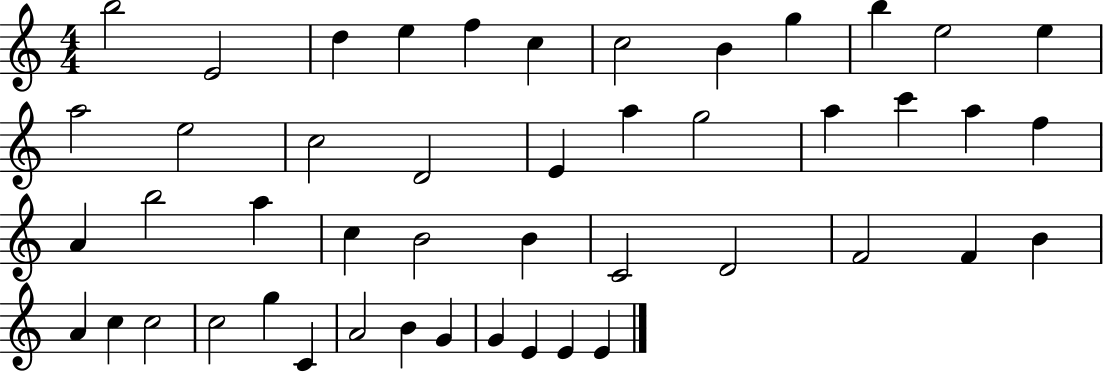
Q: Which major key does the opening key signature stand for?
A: C major